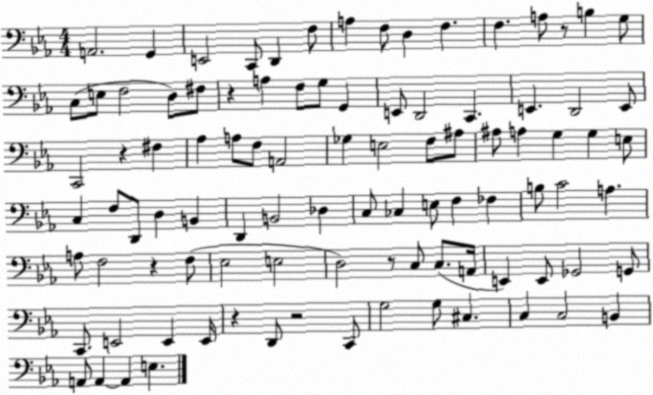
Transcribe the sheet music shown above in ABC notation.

X:1
T:
M:4/4
L:1/8
K:Eb clef=bass
=A,,6 G,,2 | =E,,4 C,, D,,2 F, | =A,2 F, D,2 F,3 | F,3 =A, z =B,2 G, |
(C, =E, F,4 D,) ^F, | z2 =A,2 F, G, G,,2 | =E,, D,,4 C,,3 | =E,,3 D,,4 =E,, |
C,,4 z2 ^F,2 | A,2 =A, F, =A,,4 | _G,2 =E,4 F, ^A, | ^A, =A,2 G,2 G,2 =E, |
C,2 F, D,, D,2 =B,,2 | D,,2 =B,,4 _D,2 | C, _C,2 =E, F,2 _F,2 | =B, C4 =A,3 |
=A, F,4 z2 (F, | E,4 =E,4 | D,4) z C, (C,3/2 =A,,/2 | =E,,2) =E,, _G,,4 =G,, |
C,,3/2 =E,,4 =E,,2 =E,,/2 | z2 D,, z4 C,, | G,4 G, ^C,3 | C,2 C,4 =B,,2 |
=A,, =A,,2- =A,,2 =E,3 |]